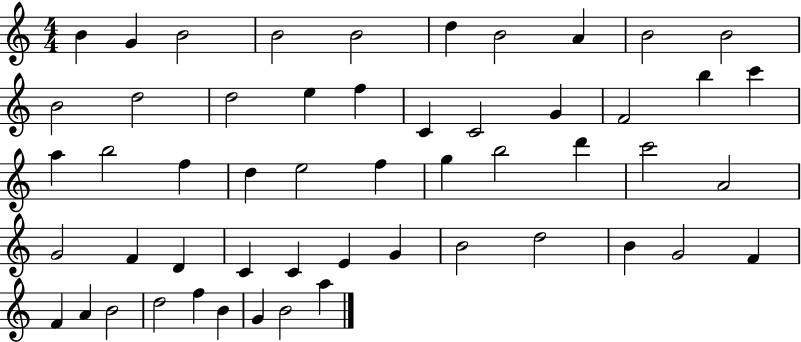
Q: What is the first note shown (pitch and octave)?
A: B4